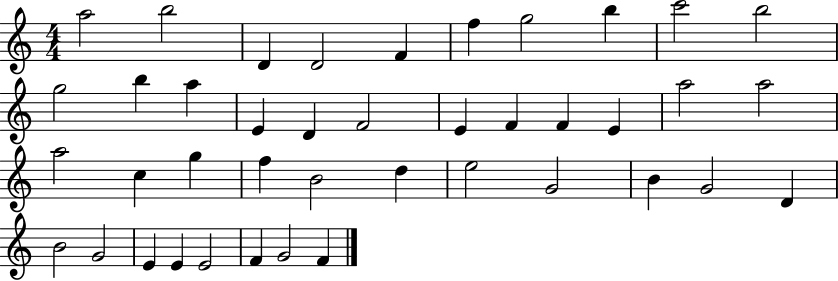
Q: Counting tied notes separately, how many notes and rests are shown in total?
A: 41